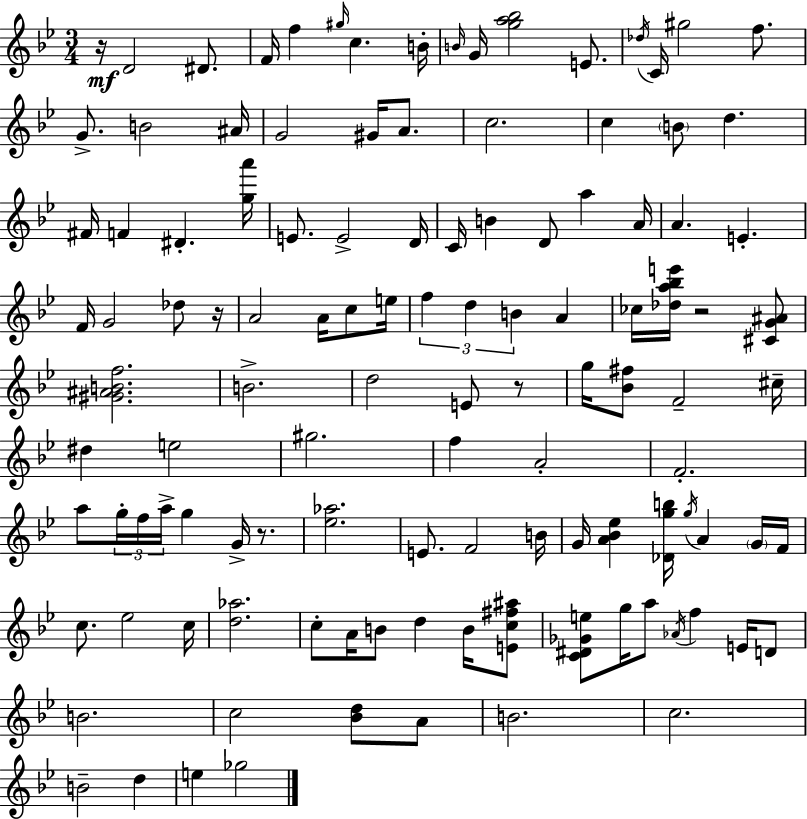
{
  \clef treble
  \numericTimeSignature
  \time 3/4
  \key g \minor
  r16\mf d'2 dis'8. | f'16 f''4 \grace { gis''16 } c''4. b'16-. | \grace { b'16 } g'16 <g'' a'' bes''>2 e'8. | \acciaccatura { des''16 } c'16 gis''2 f''8. | \break g'8.-> b'2 ais'16 | g'2 gis'16 a'8. | c''2. | c''4 \parenthesize b'8 d''4. | \break fis'16 f'4 dis'4.-. <g'' a'''>16 | e'8. e'2-> d'16 | c'16 b'4 d'8 a''4 a'16 | a'4. e'4.-. | \break f'16 g'2 des''8 r16 | a'2 a'16 c''8 e''16 | \tuplet 3/2 { f''4 d''4 b'4 } a'4 | ces''16 <des'' a'' bes'' e'''>16 r2 <cis' g' ais'>8 | \break <gis' ais' b' f''>2. | b'2.-> | d''2 e'8 r8 | g''16 <bes' fis''>8 f'2-- cis''16-- | \break dis''4 e''2 | gis''2. | f''4 a'2-. | f'2.-. | \break a''8 \tuplet 3/2 { g''16-. f''16 a''16-> } g''4 g'16-> r8. | <ees'' aes''>2. | e'8. f'2 b'16 | g'16 <a' bes' ees''>4 <des' g'' b''>16 \acciaccatura { g''16 } a'4 \parenthesize g'16 f'16 | \break c''8. ees''2 c''16 | <d'' aes''>2. | c''8-. a'16 b'8 d''4 b'16 <e' c'' fis'' ais''>8 | <c' dis' ges' e''>8 g''16 a''8 \acciaccatura { aes'16 } f''4 e'16 d'8 | \break b'2. | c''2 <bes' d''>8 a'8 | b'2. | c''2. | \break b'2-- d''4 | e''4 ges''2 | \bar "|."
}